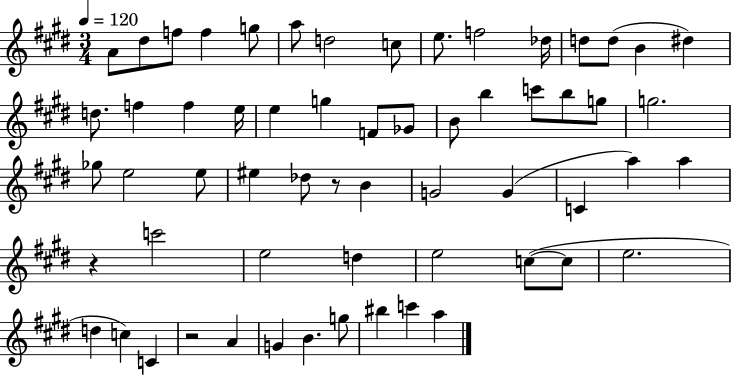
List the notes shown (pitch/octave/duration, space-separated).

A4/e D#5/e F5/e F5/q G5/e A5/e D5/h C5/e E5/e. F5/h Db5/s D5/e D5/e B4/q D#5/q D5/e. F5/q F5/q E5/s E5/q G5/q F4/e Gb4/e B4/e B5/q C6/e B5/e G5/e G5/h. Gb5/e E5/h E5/e E#5/q Db5/e R/e B4/q G4/h G4/q C4/q A5/q A5/q R/q C6/h E5/h D5/q E5/h C5/e C5/e E5/h. D5/q C5/q C4/q R/h A4/q G4/q B4/q. G5/e B#5/q C6/q A5/q